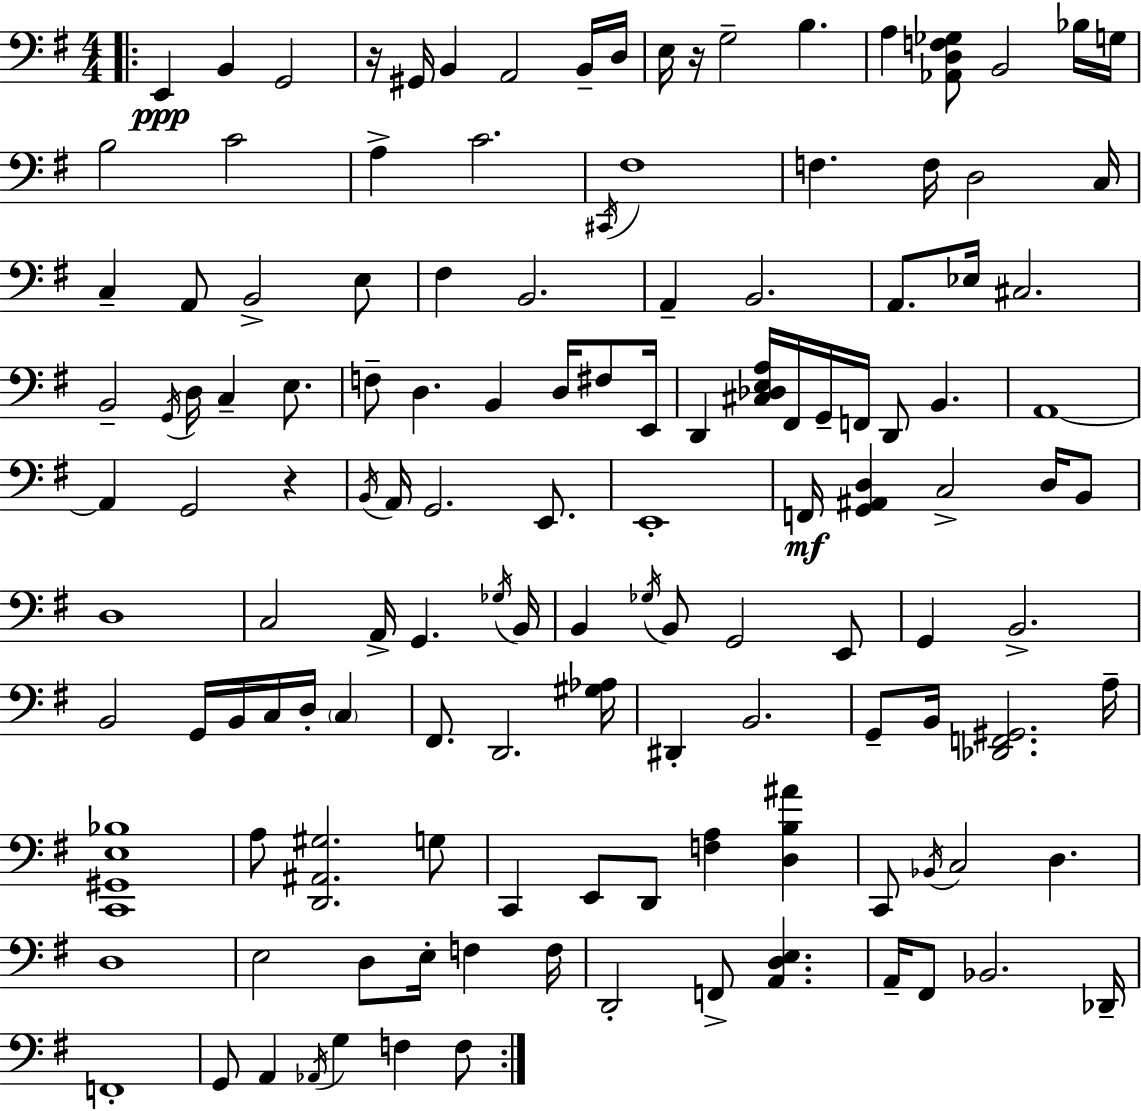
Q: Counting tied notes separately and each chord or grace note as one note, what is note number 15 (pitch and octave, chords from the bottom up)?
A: Bb3